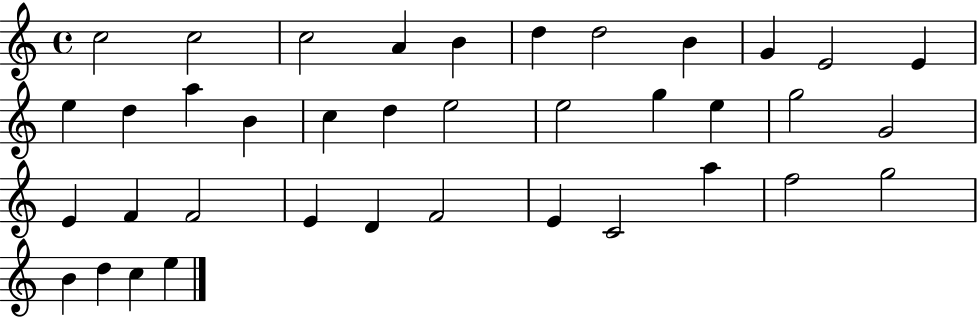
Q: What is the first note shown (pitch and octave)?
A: C5